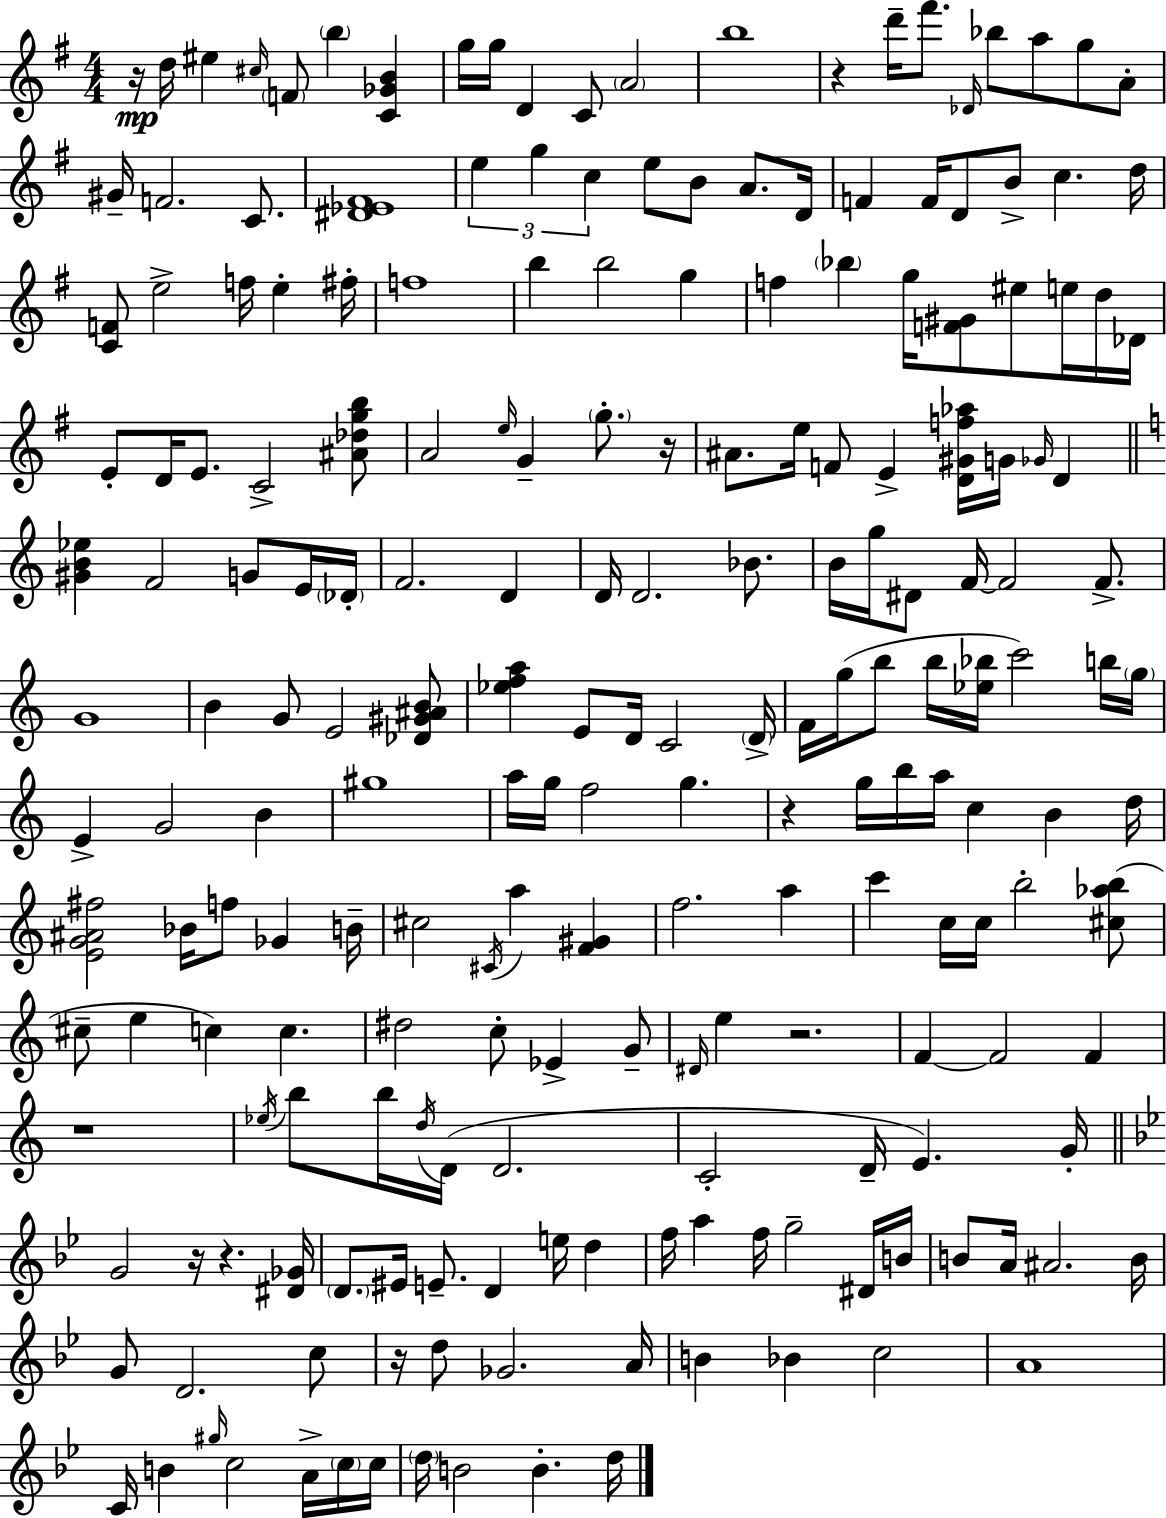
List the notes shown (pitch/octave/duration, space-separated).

R/s D5/s E#5/q {C#5/s} F4/e B5/q [C4,Gb4,B4]/q G5/s G5/s D4/q C4/e A4/h B5/w R/q D6/s F#6/e. {Db4/s} Bb5/e A5/e G5/e A4/e G#4/s F4/h. C4/e. [D#4,Eb4,F#4]/w 3(E5/q G5/q C5/q) E5/e B4/e A4/e. D4/s F4/q F4/s D4/e B4/e C5/q. D5/s [C4,F4]/e E5/h F5/s E5/q F#5/s F5/w B5/q B5/h G5/q F5/q Bb5/q G5/s [F4,G#4]/e E#5/e E5/s D5/s Db4/s E4/e D4/s E4/e. C4/h [A#4,Db5,G5,B5]/e A4/h {E5/s} G4/q G5/e. R/s A#4/e. E5/s F4/e E4/q [D4,G#4,F5,Ab5]/s G4/s {Gb4/s} D4/q [G#4,B4,Eb5]/q F4/h G4/e E4/s Db4/s F4/h. D4/q D4/s D4/h. Bb4/e. B4/s G5/s D#4/e F4/s F4/h F4/e. G4/w B4/q G4/e E4/h [Db4,G#4,A#4,B4]/e [Eb5,F5,A5]/q E4/e D4/s C4/h D4/s F4/s G5/s B5/e B5/s [Eb5,Bb5]/s C6/h B5/s G5/s E4/q G4/h B4/q G#5/w A5/s G5/s F5/h G5/q. R/q G5/s B5/s A5/s C5/q B4/q D5/s [E4,G4,A#4,F#5]/h Bb4/s F5/e Gb4/q B4/s C#5/h {C#4/s} A5/q [F4,G#4]/q F5/h. A5/q C6/q C5/s C5/s B5/h [C#5,Ab5,B5]/e C#5/e E5/q C5/q C5/q. D#5/h C5/e Eb4/q G4/e {D#4/s} E5/q R/h. F4/q F4/h F4/q R/w {Eb5/s} B5/e B5/s {D5/s} D4/s D4/h. C4/h D4/s E4/q. G4/s G4/h R/s R/q. [D#4,Gb4]/s D4/e. E#4/s E4/e. D4/q E5/s D5/q F5/s A5/q F5/s G5/h D#4/s B4/s B4/e A4/s A#4/h. B4/s G4/e D4/h. C5/e R/s D5/e Gb4/h. A4/s B4/q Bb4/q C5/h A4/w C4/s B4/q {G#5/s} C5/h A4/s C5/s C5/s D5/s B4/h B4/q. D5/s